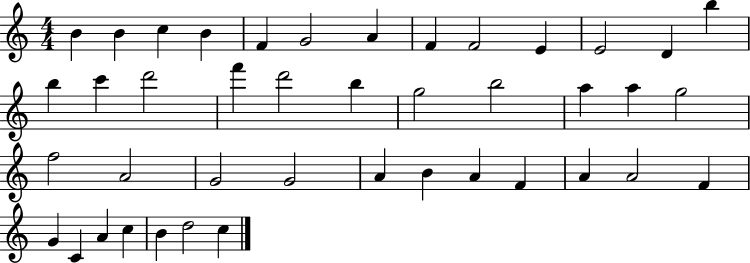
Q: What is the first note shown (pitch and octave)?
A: B4